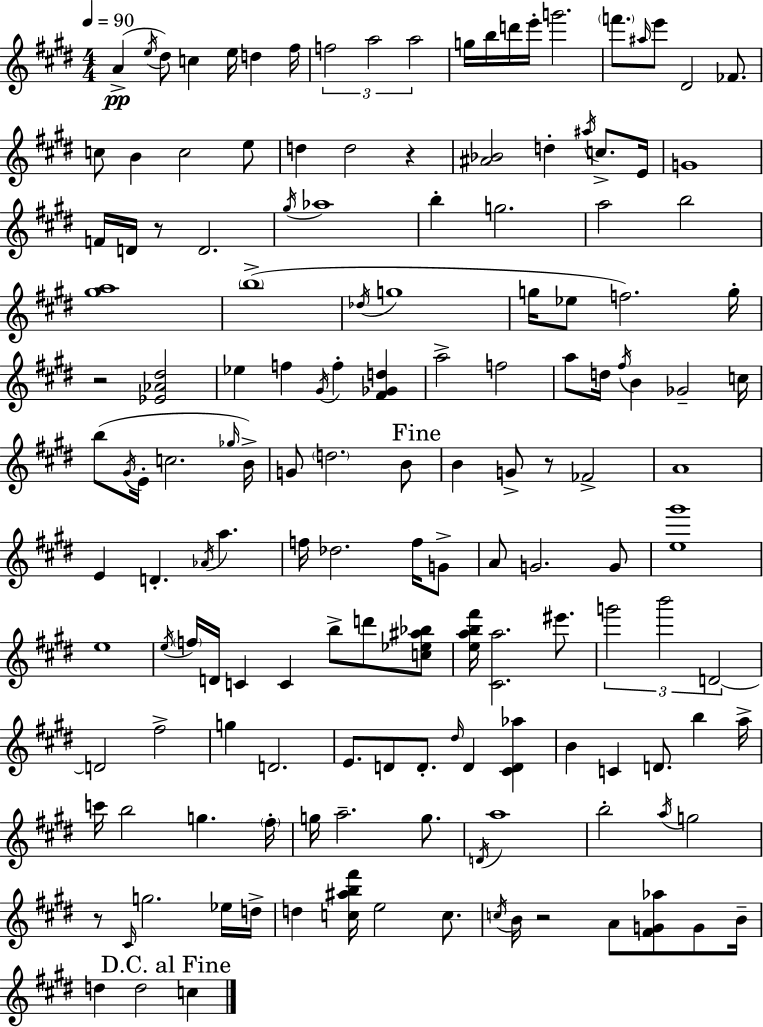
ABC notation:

X:1
T:
M:4/4
L:1/8
Q:1/4=90
K:E
(!pp!!accent!A2 {/e/2} d) =c2 e/2 =d2 f/2 | (3=f4 a4 a4 | =g/2 b/2 =d'/2 .e'/2 =g'6 | =f'3/2 {^a/2} e' D4 _F3/2 |
=c B2 =c4 e | =d2 =d4 z2 | [^A_B]4 .=d2 {/^a/2} !accent!=c3/2 E/2 | =G8 |
=F/2 =D/2 z =D6 | {/g/2} _a8 | .b2 =g6 | a4 b4 |
[ga]8 | (!accent!b8 | {/_d/2} =g8 | =g/2 _e =f6) .=g/2 |
z4 [_E_Ad]4 | _e2 =f2 {/G/2} .=f2 [^F_G=d]2 | !accent!a4 =f4 | a =d/2 {/f/2} B2 !tenuto!_G4 =c/2 |
(b {/G/2} .E/2 =c6 {_g/2} !accent!B/2) | =G =d6 B "^Fine"| B2 !accent!=G z !accent!_F4 | A8 |
E2 .=D3 {/_A/2} =a3 | =f/2 _d6 =f/2 !accent!=G | A =G6 =G | [eg']8 |
e8 | {/e/2} =f/2 =D/2 =C2 =C2 !accent!b =d' [=c_e^a_b] | [eabf']/2 [Ca]6 ^e'3/2 | (3=g'4 b'4 =D4- |
=D4 !accent!f4 | =g2 =D6 | E3/2 =D .=D3/2 {^d/2} =D2 [C=D_a]2 | B2 =C2 =D3/2 b2 !accent!a/2 |
=c'/2 b4 =g3 .f/2 | =g/2 !tenuto!a6 =g3/2 | {/=D/2} a8 | .b4 {/a/2} =g4 |
z {C/2} =g6 _e/2 !accent!=d/2 | =d2 [=c^abf']/2 e4 =c3/2 | {/=c/2} B/2 z4 A [F=G_a] =G !tenuto!B/2 | =d2 =d4 =c2 "^D.C. al Fine"|]